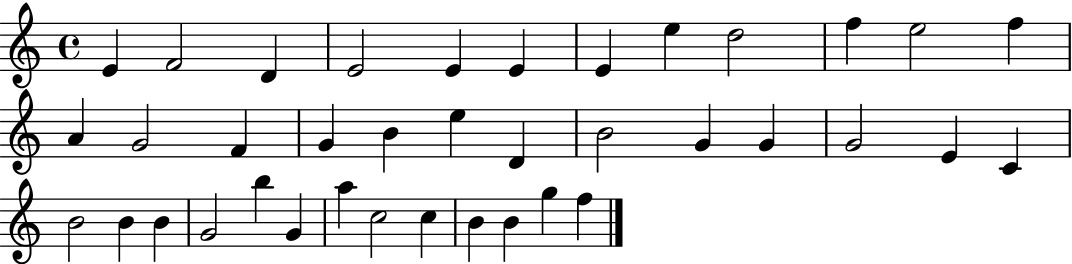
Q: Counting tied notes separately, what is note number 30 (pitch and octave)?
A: B5